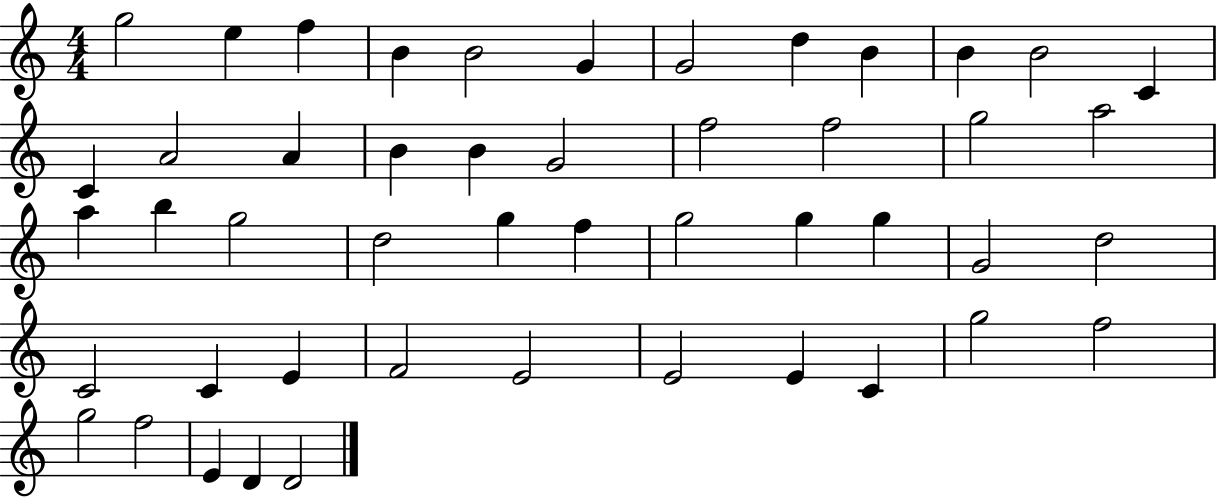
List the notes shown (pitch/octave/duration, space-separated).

G5/h E5/q F5/q B4/q B4/h G4/q G4/h D5/q B4/q B4/q B4/h C4/q C4/q A4/h A4/q B4/q B4/q G4/h F5/h F5/h G5/h A5/h A5/q B5/q G5/h D5/h G5/q F5/q G5/h G5/q G5/q G4/h D5/h C4/h C4/q E4/q F4/h E4/h E4/h E4/q C4/q G5/h F5/h G5/h F5/h E4/q D4/q D4/h